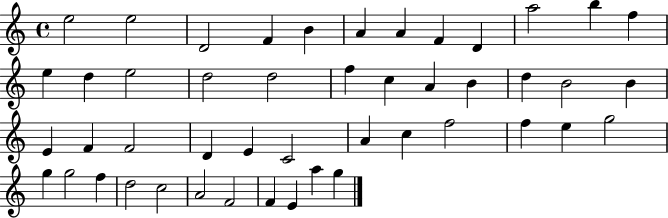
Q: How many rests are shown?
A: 0